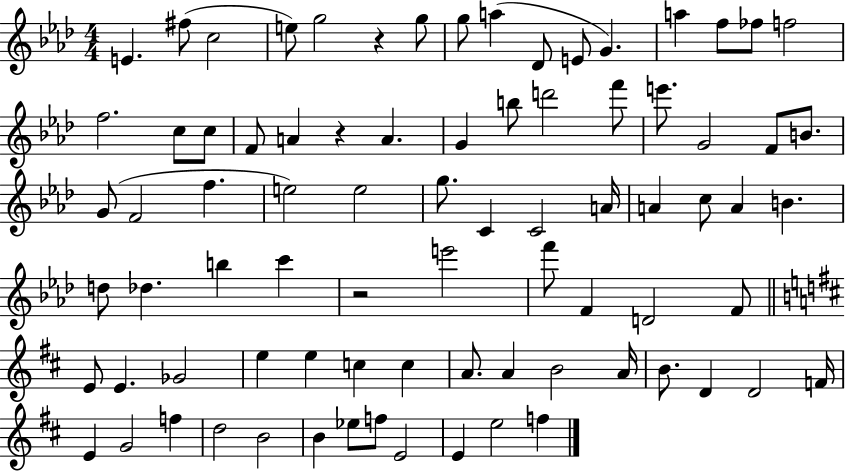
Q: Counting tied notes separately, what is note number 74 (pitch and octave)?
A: F5